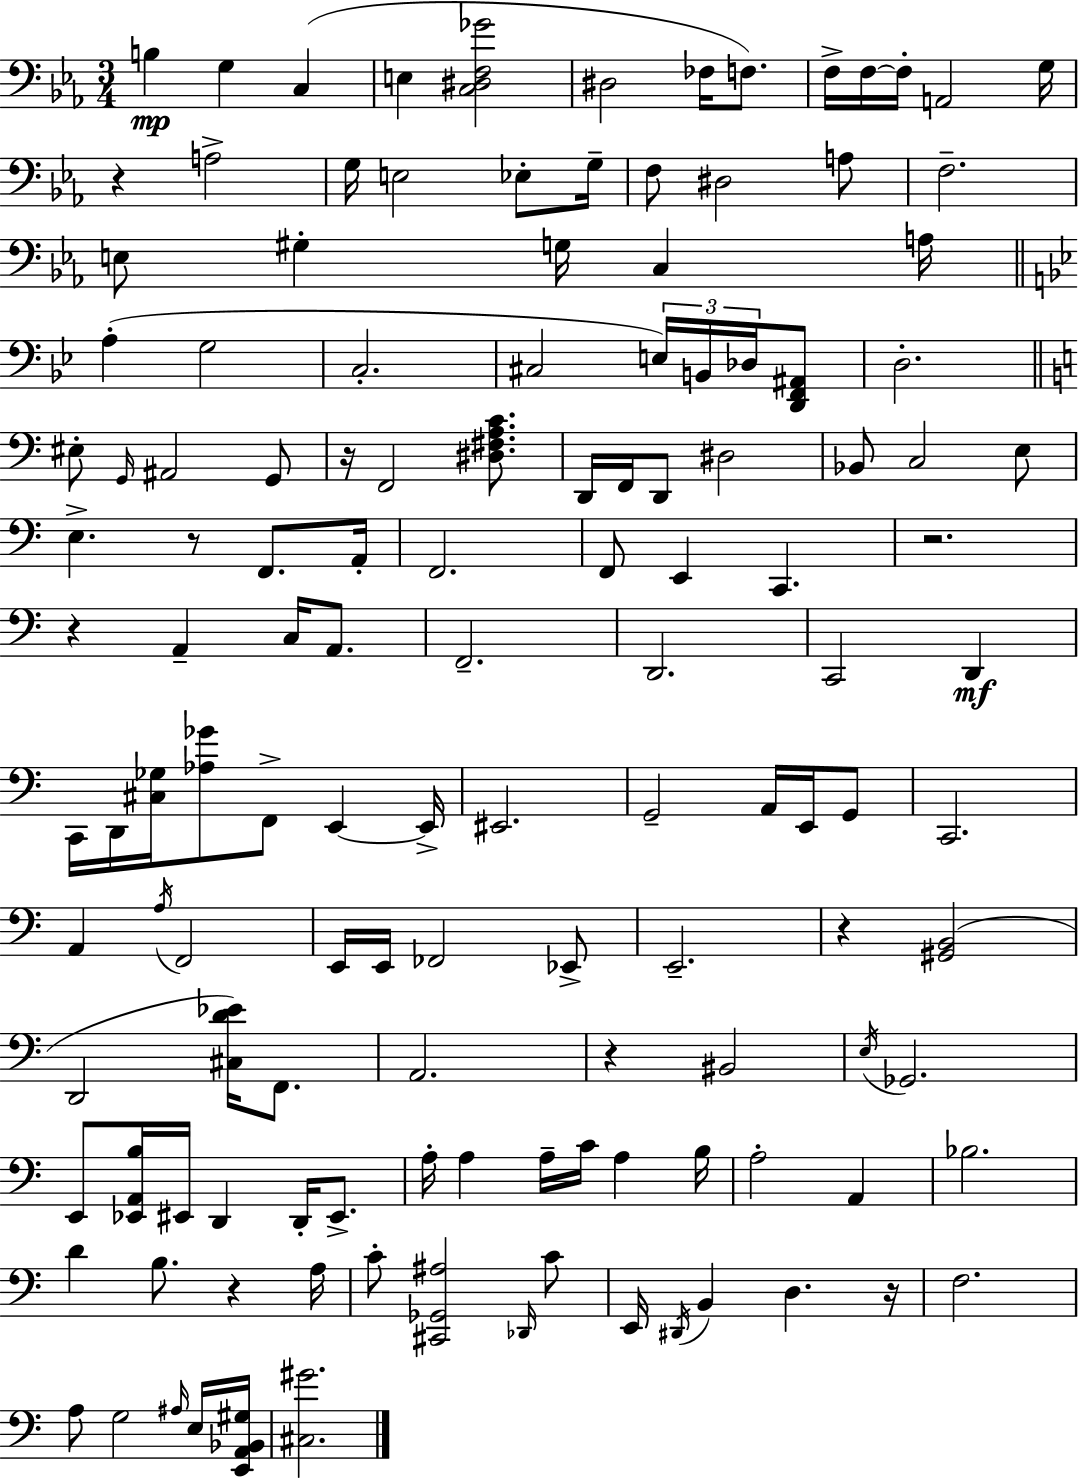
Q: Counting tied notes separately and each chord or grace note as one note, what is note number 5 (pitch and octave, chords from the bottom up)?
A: [C3,D#3,F3,Gb4]